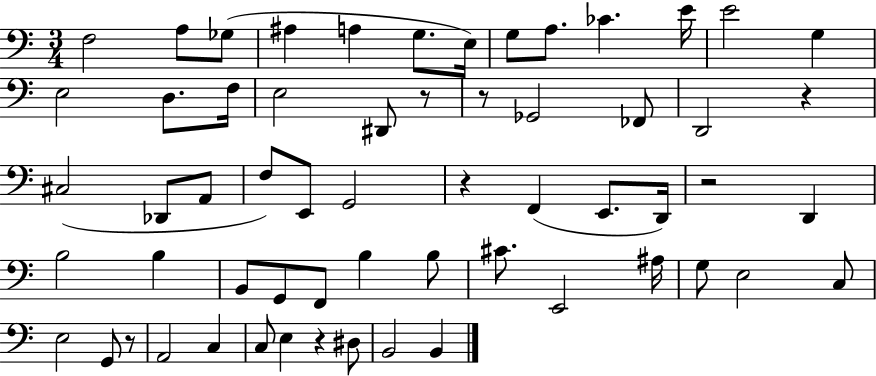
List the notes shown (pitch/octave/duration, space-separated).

F3/h A3/e Gb3/e A#3/q A3/q G3/e. E3/s G3/e A3/e. Cb4/q. E4/s E4/h G3/q E3/h D3/e. F3/s E3/h D#2/e R/e R/e Gb2/h Fb2/e D2/h R/q C#3/h Db2/e A2/e F3/e E2/e G2/h R/q F2/q E2/e. D2/s R/h D2/q B3/h B3/q B2/e G2/e F2/e B3/q B3/e C#4/e. E2/h A#3/s G3/e E3/h C3/e E3/h G2/e R/e A2/h C3/q C3/e E3/q R/q D#3/e B2/h B2/q